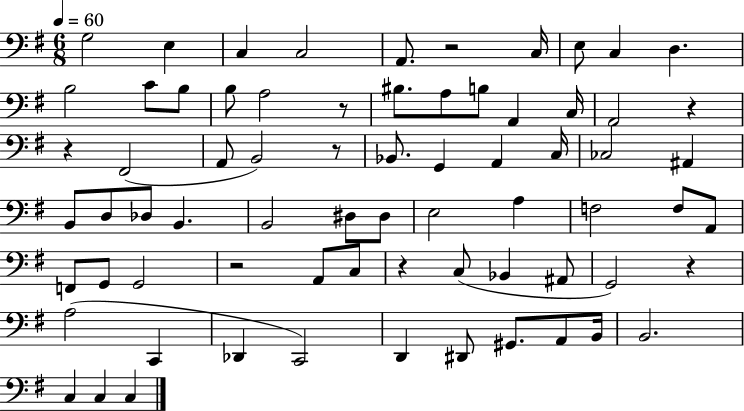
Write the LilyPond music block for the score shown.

{
  \clef bass
  \numericTimeSignature
  \time 6/8
  \key g \major
  \tempo 4 = 60
  g2 e4 | c4 c2 | a,8. r2 c16 | e8 c4 d4. | \break b2 c'8 b8 | b8 a2 r8 | bis8. a8 b8 a,4 c16 | a,2 r4 | \break r4 fis,2( | a,8 b,2) r8 | bes,8. g,4 a,4 c16 | ces2 ais,4 | \break b,8 d8 des8 b,4. | b,2 dis8 dis8 | e2 a4 | f2 f8 a,8 | \break f,8 g,8 g,2 | r2 a,8 c8 | r4 c8( bes,4 ais,8 | g,2) r4 | \break a2( c,4 | des,4 c,2) | d,4 dis,8 gis,8. a,8 b,16 | b,2. | \break c4 c4 c4 | \bar "|."
}